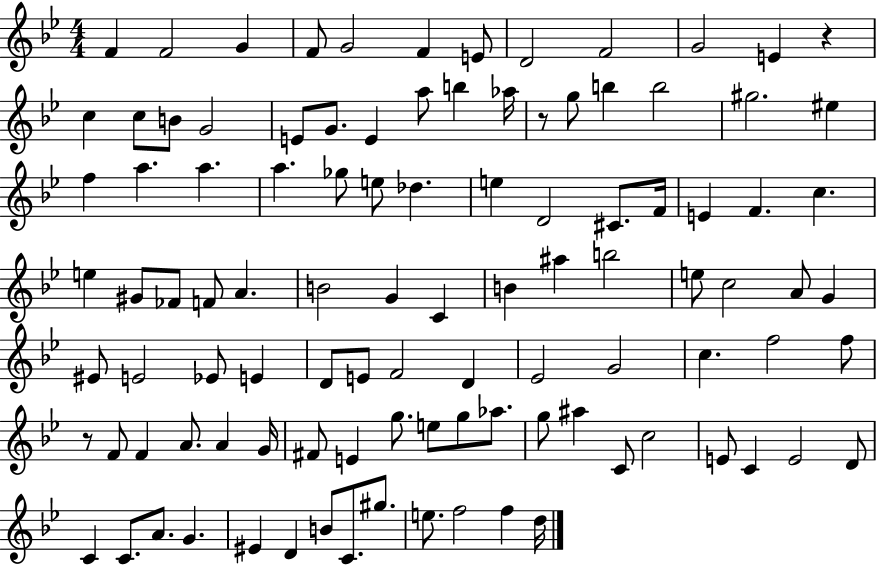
X:1
T:
M:4/4
L:1/8
K:Bb
F2 F4 G2 | F G4 F2 =E | D4 F4 | G4 =E2 z2 |
c2 c =B G4 | =E G3/2 =E2 a =b2 _a/2 | z g =b2 =b4 | ^g6 ^e2 |
f2 a3 a3 | a3 _g =e _d3 | =e2 D4 ^C3/2 F/2 | =E2 F3 c3 |
=e2 ^G _F =F A3 | =B4 G2 C2 | =B2 ^a2 =b4 | =e c4 A G2 |
^E =E4 _E =E2 | D =E F4 D2 | E4 G4 | c3 f4 f |
z F F2 A3/2 A2 G/2 | ^F =E2 g3/2 =e g _a3/2 | g ^a2 C c4 | =E C2 =E4 D |
C2 C3/2 A3/2 G3 | ^E2 D2 =B C3/2 ^g3/2 | =e3/2 f4 f2 d/2 |]